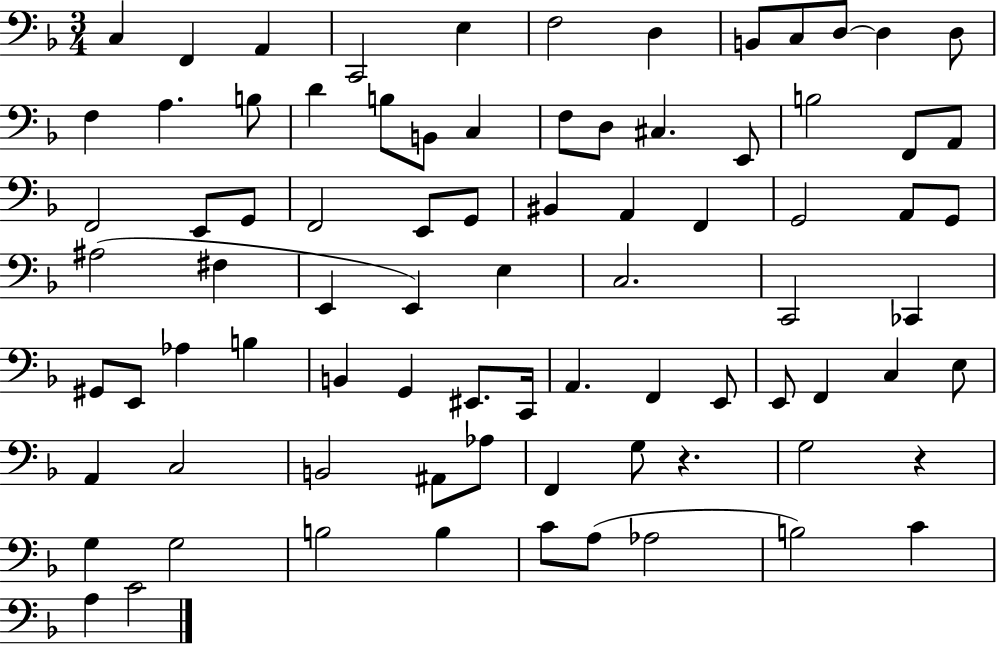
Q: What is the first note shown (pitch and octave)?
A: C3